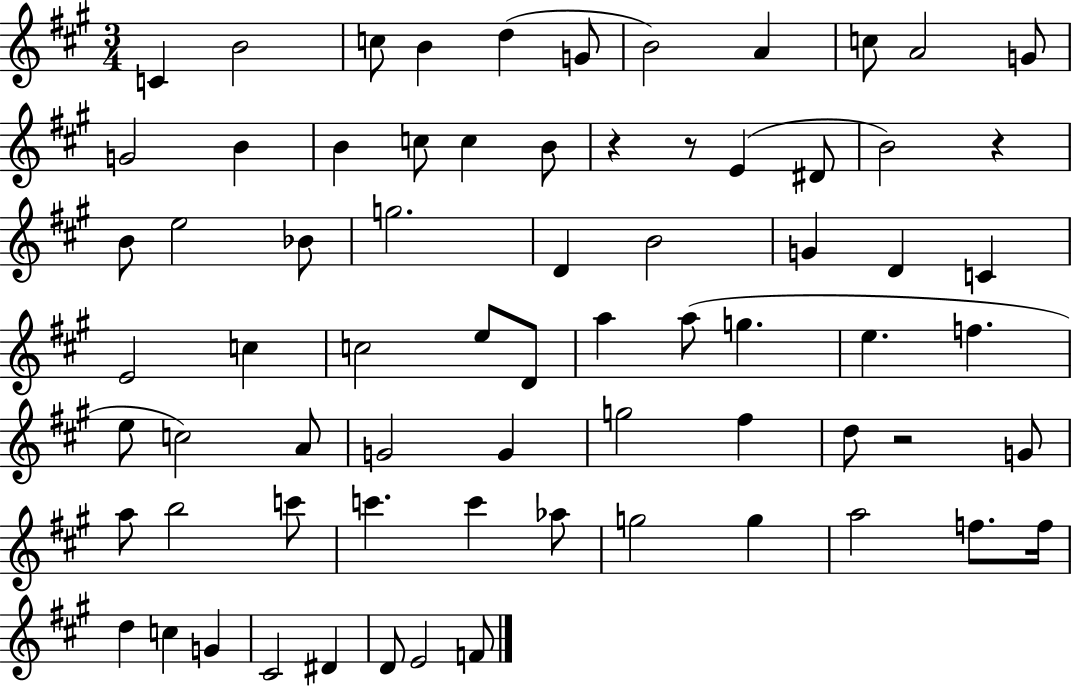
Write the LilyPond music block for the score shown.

{
  \clef treble
  \numericTimeSignature
  \time 3/4
  \key a \major
  c'4 b'2 | c''8 b'4 d''4( g'8 | b'2) a'4 | c''8 a'2 g'8 | \break g'2 b'4 | b'4 c''8 c''4 b'8 | r4 r8 e'4( dis'8 | b'2) r4 | \break b'8 e''2 bes'8 | g''2. | d'4 b'2 | g'4 d'4 c'4 | \break e'2 c''4 | c''2 e''8 d'8 | a''4 a''8( g''4. | e''4. f''4. | \break e''8 c''2) a'8 | g'2 g'4 | g''2 fis''4 | d''8 r2 g'8 | \break a''8 b''2 c'''8 | c'''4. c'''4 aes''8 | g''2 g''4 | a''2 f''8. f''16 | \break d''4 c''4 g'4 | cis'2 dis'4 | d'8 e'2 f'8 | \bar "|."
}